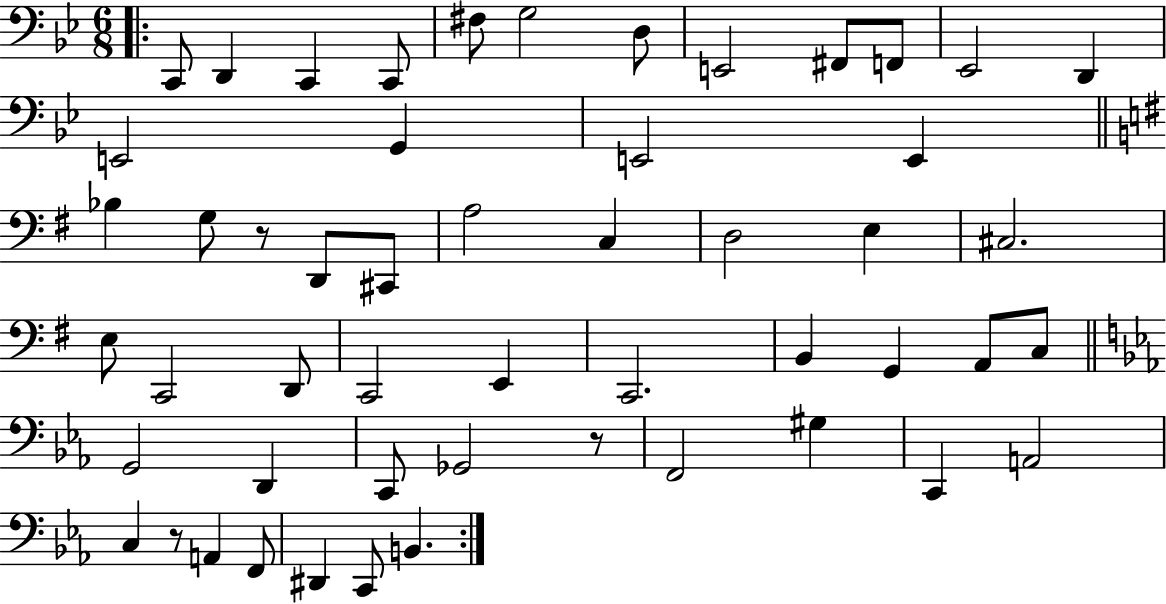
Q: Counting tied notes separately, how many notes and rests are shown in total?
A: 52